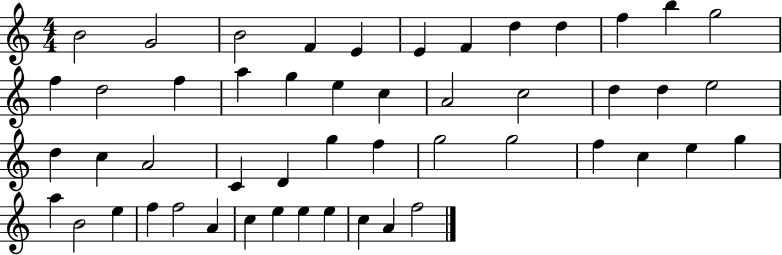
B4/h G4/h B4/h F4/q E4/q E4/q F4/q D5/q D5/q F5/q B5/q G5/h F5/q D5/h F5/q A5/q G5/q E5/q C5/q A4/h C5/h D5/q D5/q E5/h D5/q C5/q A4/h C4/q D4/q G5/q F5/q G5/h G5/h F5/q C5/q E5/q G5/q A5/q B4/h E5/q F5/q F5/h A4/q C5/q E5/q E5/q E5/q C5/q A4/q F5/h